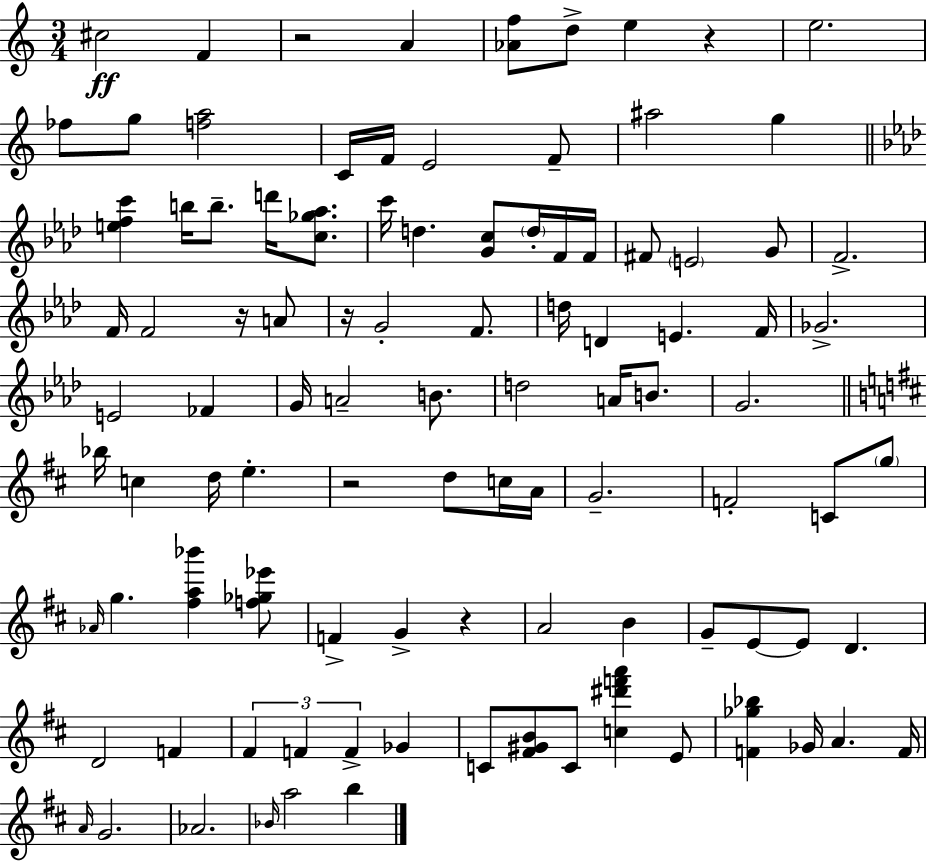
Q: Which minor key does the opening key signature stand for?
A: A minor